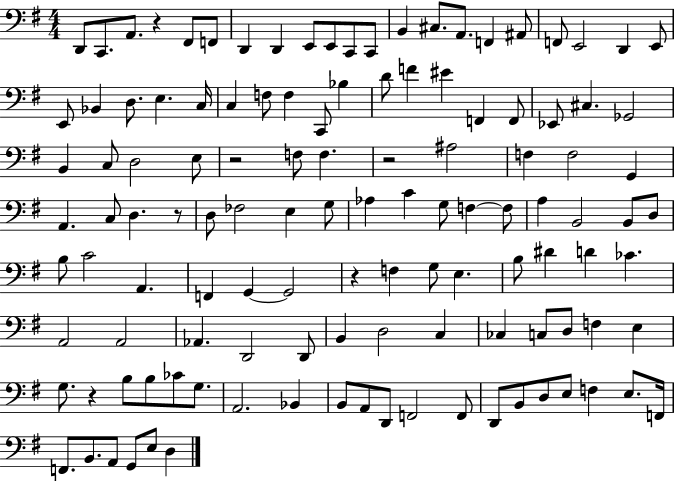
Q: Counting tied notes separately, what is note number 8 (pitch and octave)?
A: E2